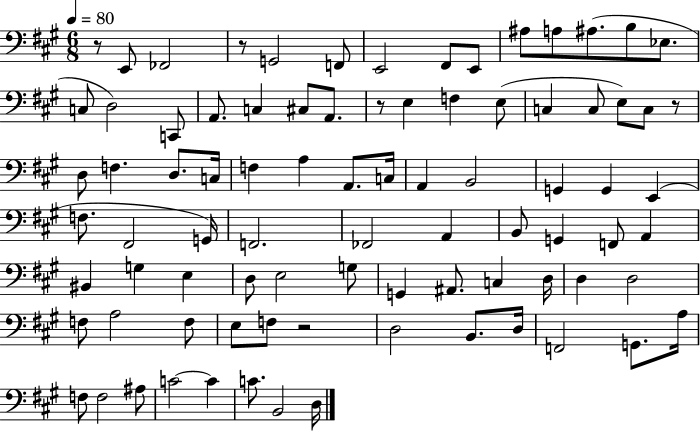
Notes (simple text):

R/e E2/e Fb2/h R/e G2/h F2/e E2/h F#2/e E2/e A#3/e A3/e A#3/e. B3/e Eb3/e. C3/e D3/h C2/e A2/e. C3/q C#3/e A2/e. R/e E3/q F3/q E3/e C3/q C3/e E3/e C3/e R/e D3/e F3/q. D3/e. C3/s F3/q A3/q A2/e. C3/s A2/q B2/h G2/q G2/q E2/q F3/e. F#2/h G2/s F2/h. Fb2/h A2/q B2/e G2/q F2/e A2/q B#2/q G3/q E3/q D3/e E3/h G3/e G2/q A#2/e. C3/q D3/s D3/q D3/h F3/e A3/h F3/e E3/e F3/e R/h D3/h B2/e. D3/s F2/h G2/e. A3/s F3/e F3/h A#3/e C4/h C4/q C4/e. B2/h D3/s